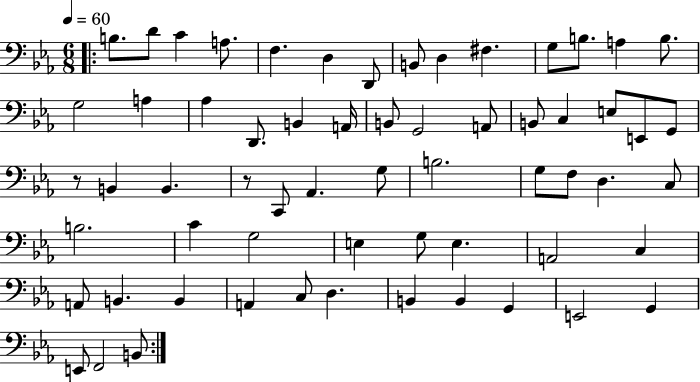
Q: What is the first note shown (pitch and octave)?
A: B3